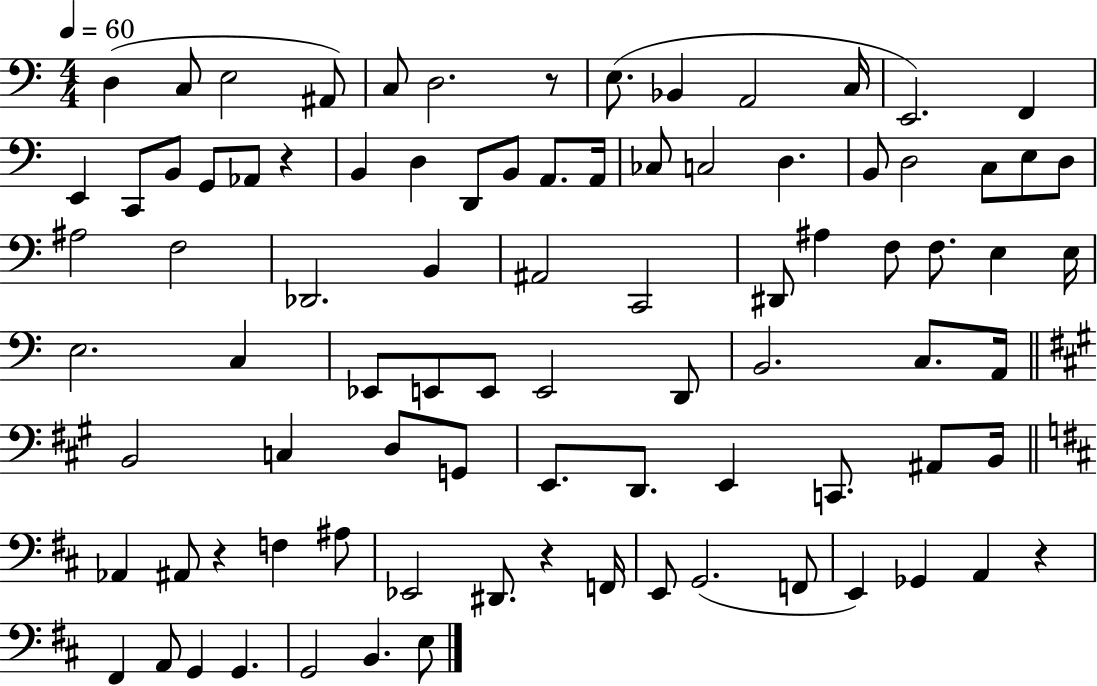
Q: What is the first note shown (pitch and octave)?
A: D3